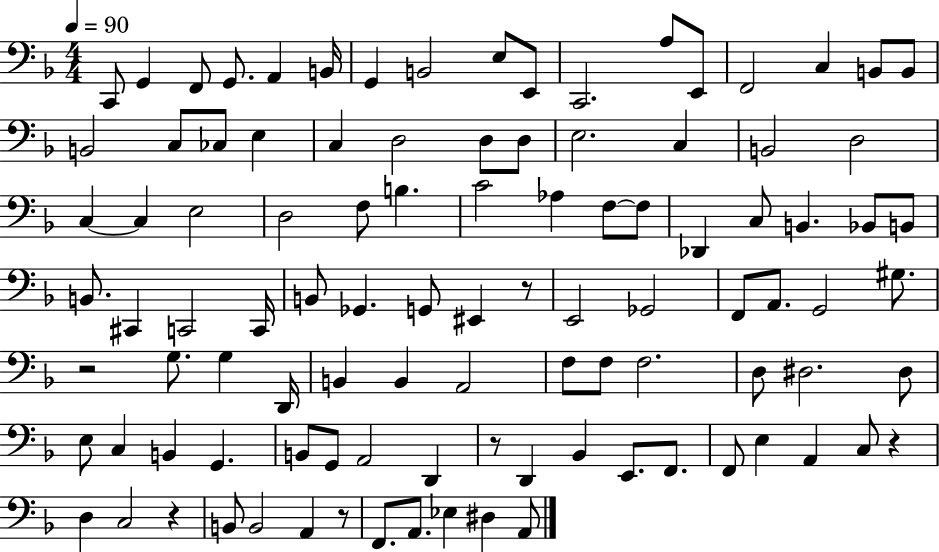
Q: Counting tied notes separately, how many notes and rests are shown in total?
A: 102